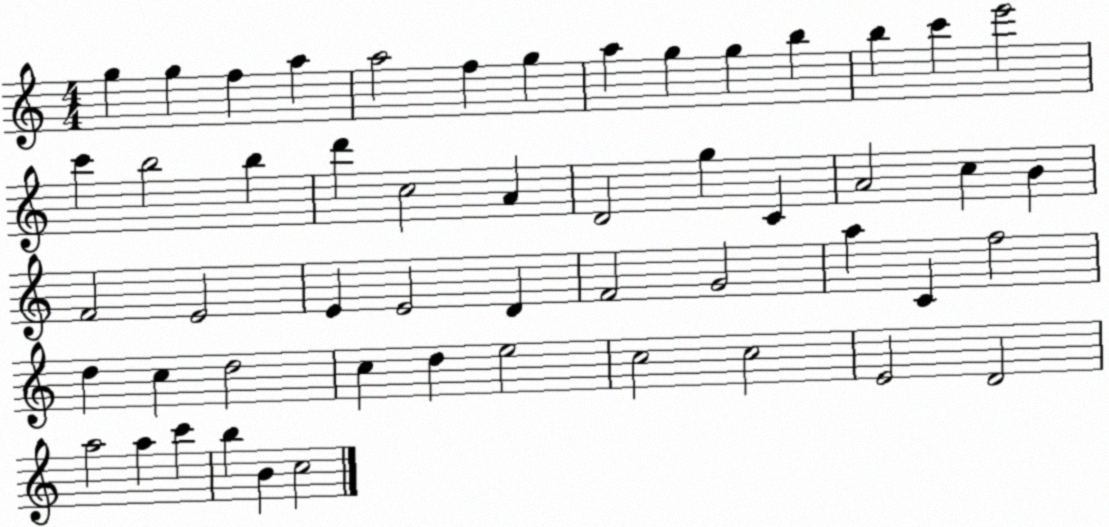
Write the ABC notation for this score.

X:1
T:
M:4/4
L:1/8
K:C
g2 g2 f2 a2 | a4 f2 g2 | a2 g2 g2 b2 | b2 c'2 e'4 |
c'2 b4 b2 | d'2 c4 A2 | D4 g2 C2 | A4 c2 B2 |
F4 E4 | E2 E4 D2 | F4 G4 | a2 C2 f4 |
d2 c2 d4 | c2 d2 e4 | c4 c4 | E4 D4 |
a4 a2 c'2 | b2 B2 c4 |]